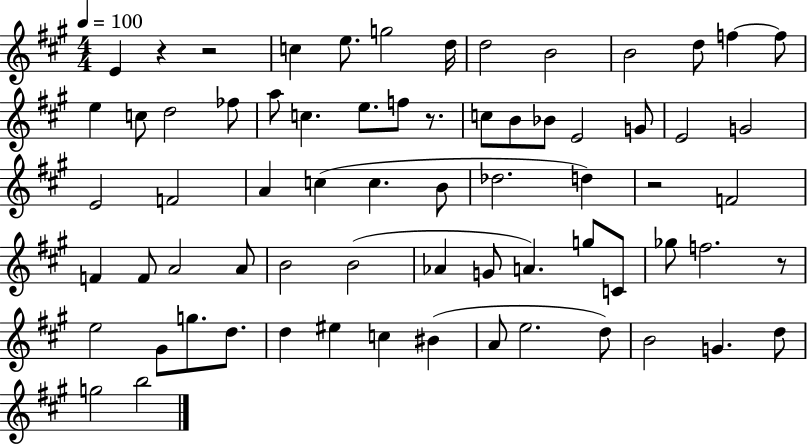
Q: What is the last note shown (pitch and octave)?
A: B5